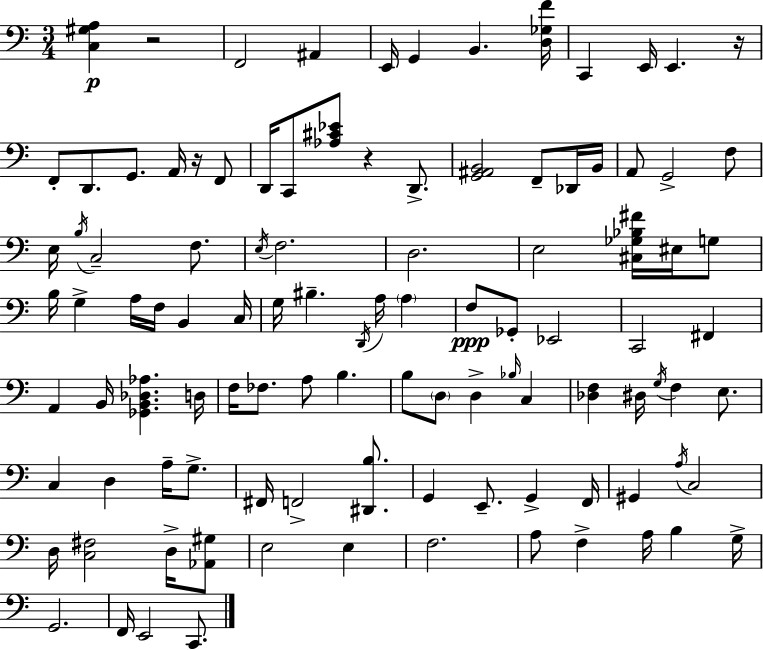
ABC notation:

X:1
T:
M:3/4
L:1/8
K:C clef=bass
!p![C,^G,A,]2 z4 | F,,4 ^A,,2 | E,,/2 G,,2 B,,3 [D,_G,F]/2 | C,,2 E,,/2 E,,3 z/2 |
.F,, D,,3/2 G,,3/2 A,,/2 z/2 F,, | D,,/2 C,, [_A,^C_E] z2 !accent!D,,3/2 | [G,,^A,,B,,]4 !tenuto!F,, _D,,/2 B,,/2 | A,, !accent!G,,4 F, |
E,/2 {/B,/2} !tenuto!C,4 F,3/2 | {/E,/2} F,6 | D,6 | E,4 [^C,_G,_B,^F]/2 ^E,/2 =G, |
B,/2 !accent!G,2 A,/2 F,/2 B,,2 C,/2 | G,/2 !tenuto!^B,3 {/D,,/2} A,/2 A,2 | !ppp!F, ._G,, _E,,4 | C,,4 ^F,,2 |
A,,2 B,,/2 [_G,,B,,_D,_A,]3 =D,/2 | F,/2 _F,3/2 A, B,3 | B, D, !accent!D,2 {_B,/2} C,2 | [_D,F,]2 ^D,/2 {/G,/2} F,2 E,3/2 |
C,2 D,2 !tenuto!A,/2 !accent!G,3/2 | ^F,,/2 !accent!=F,,4 [^D,,B,]3/2 | G,,2 !tenuto!E,,3/2 !accent!G,,2 F,,/2 | ^G,,2 {/A,/2} C,4 |
D,/2 [C,^F,]4 !accent!D,/2 [_A,,^G,] | E,4 E,2 | F,6 | A, !accent!F,2 A,/2 B,2 !accent!G,/2 |
G,,6 | F,,/2 E,,4 C,,3/2 |]